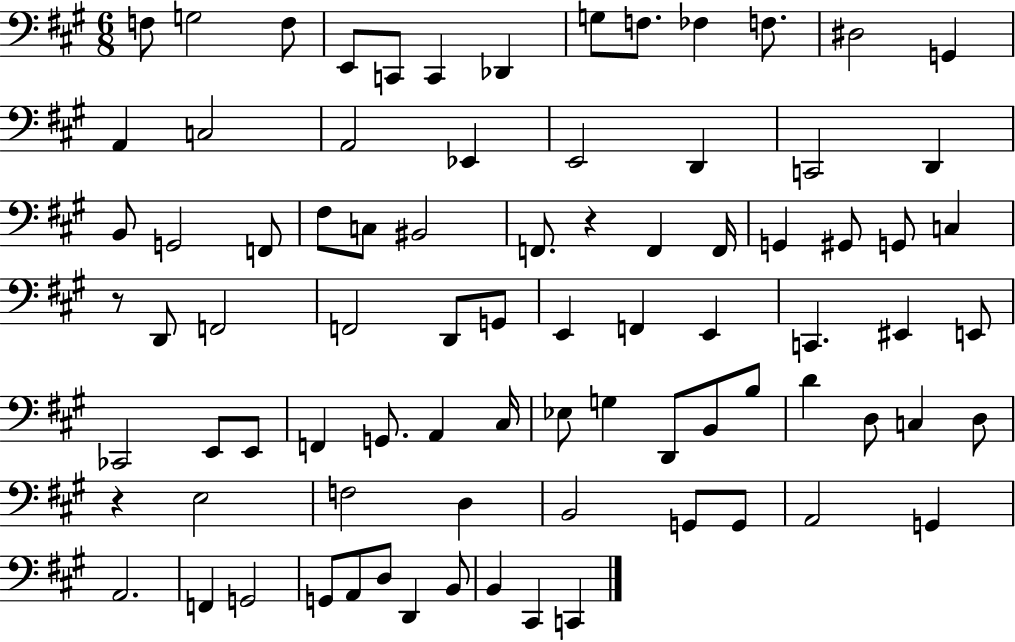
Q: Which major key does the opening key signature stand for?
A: A major